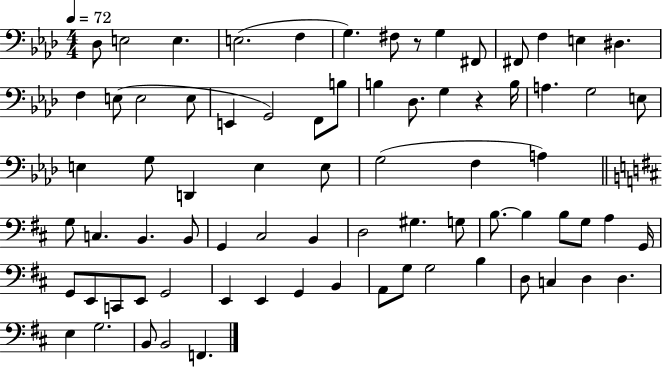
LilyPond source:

{
  \clef bass
  \numericTimeSignature
  \time 4/4
  \key aes \major
  \tempo 4 = 72
  des8 e2 e4. | e2.( f4 | g4.) fis8 r8 g4 fis,8 | fis,8 f4 e4 dis4. | \break f4 e8( e2 e8 | e,4 g,2) f,8 b8 | b4 des8. g4 r4 b16 | a4. g2 e8 | \break e4 g8 d,4 e4 e8 | g2( f4 a4) | \bar "||" \break \key d \major g8 c4. b,4. b,8 | g,4 cis2 b,4 | d2 gis4. g8 | b8.~ b4 b8 g8 a4 g,16 | \break g,8 e,8 c,8 e,8 g,2 | e,4 e,4 g,4 b,4 | a,8 g8 g2 b4 | d8 c4 d4 d4. | \break e4 g2. | b,8 b,2 f,4. | \bar "|."
}